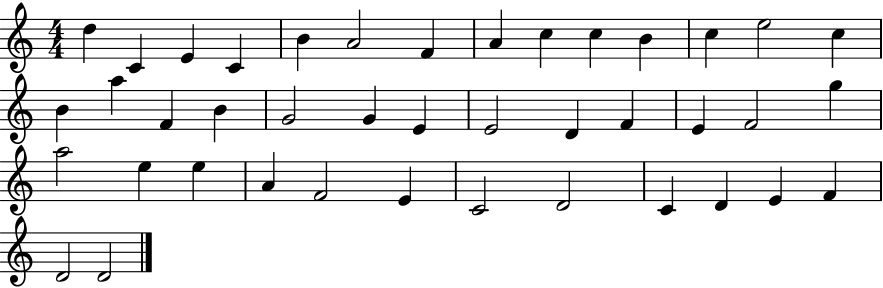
X:1
T:
M:4/4
L:1/8
K:C
d2 C2 E2 C2 | B2 A4 F2 | A2 c2 c2 B2 | c2 e4 c2 |
B2 a2 F2 B2 | G4 G2 E2 | E4 D2 F2 | E2 F4 g2 |
a4 e2 e2 | A2 F4 E2 | C4 D4 | C2 D2 E2 F2 |
D4 D4 |]